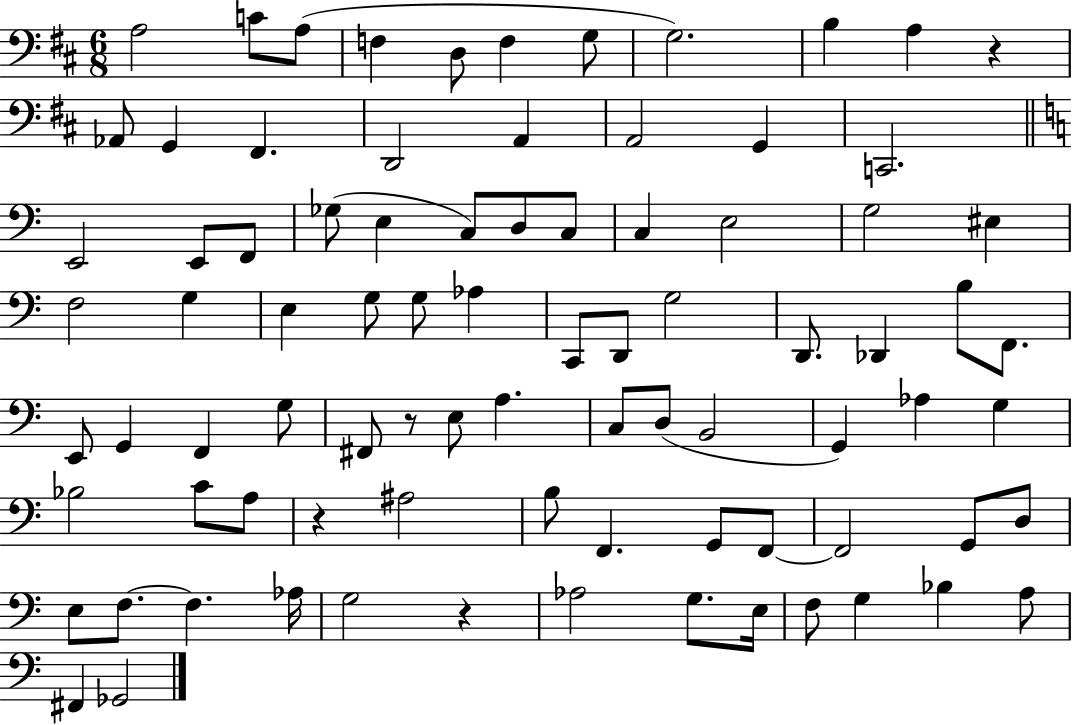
X:1
T:
M:6/8
L:1/8
K:D clef=bass
A,4 =C (A, | =F,2 D, =F,2 G, | G,6) | B,2 A,2 z2 |
_A,, G,,2 F,,3 | D,,4 A,,2 | A,,4 G,,2 | =C,,6 ||
K:C clef=bass
E,,4 E,, F,, | (_G, E,2 C,) D, C, | C,2 E,4 | G,4 ^E,2 |
F,4 G,2 | E,2 G, G, _A,2 | C,, D,, G,4 | D,,3/2 _D,,2 B, F,,3/2 |
E,, G,,2 F,,2 G, | ^F,, z E, A,3 | C, (D, B,,4 | G,,2) _A,2 G,2 |
_B,4 C A, | z2 ^A,4 | B, F,,3 G,, F,,- | F,,4 G,, D, |
E, F,3/2- F,3 _A,/2 | G,4 z2 | _A,4 G,3/2 E,/2 | F, G,2 _B,2 A, |
^F,,2 _G,,4 |]